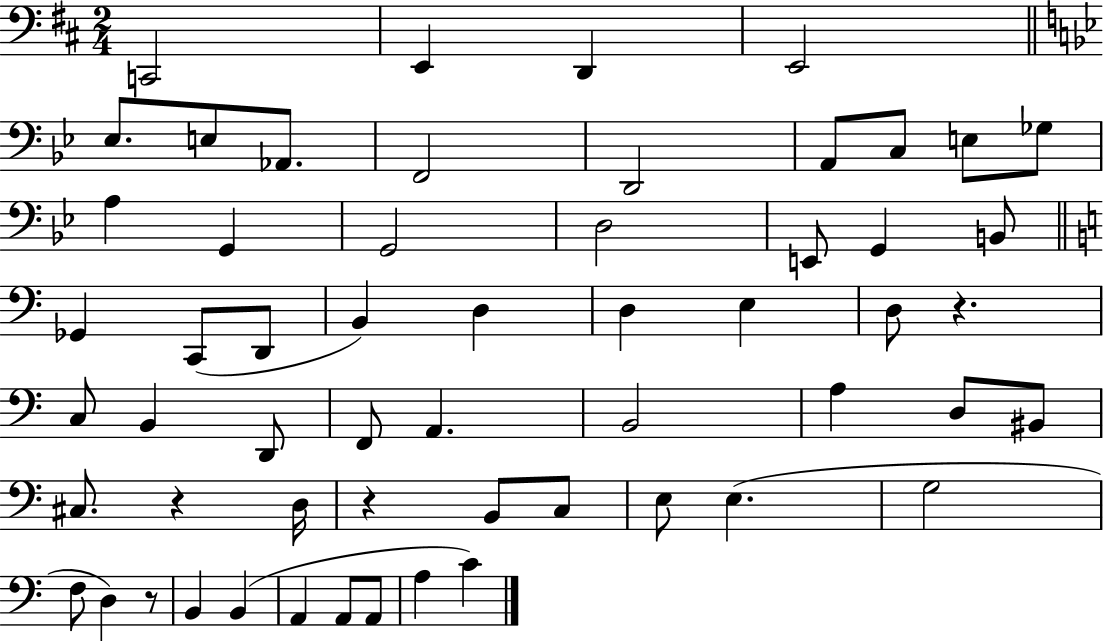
{
  \clef bass
  \numericTimeSignature
  \time 2/4
  \key d \major
  c,2 | e,4 d,4 | e,2 | \bar "||" \break \key bes \major ees8. e8 aes,8. | f,2 | d,2 | a,8 c8 e8 ges8 | \break a4 g,4 | g,2 | d2 | e,8 g,4 b,8 | \break \bar "||" \break \key a \minor ges,4 c,8( d,8 | b,4) d4 | d4 e4 | d8 r4. | \break c8 b,4 d,8 | f,8 a,4. | b,2 | a4 d8 bis,8 | \break cis8. r4 d16 | r4 b,8 c8 | e8 e4.( | g2 | \break f8 d4) r8 | b,4 b,4( | a,4 a,8 a,8 | a4 c'4) | \break \bar "|."
}